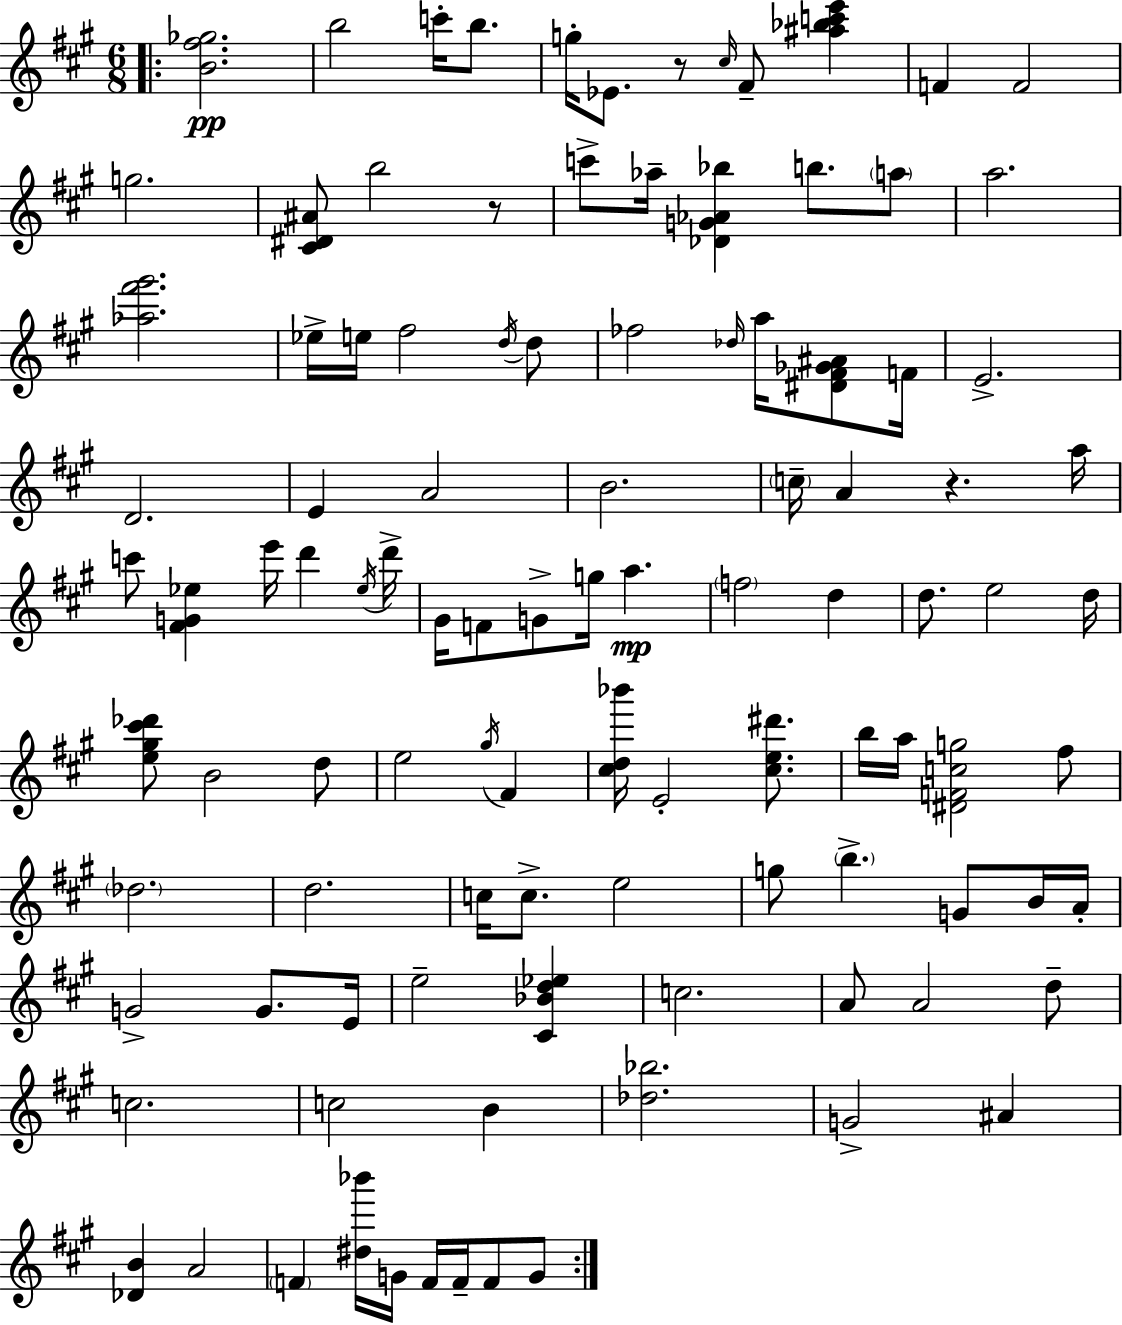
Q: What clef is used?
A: treble